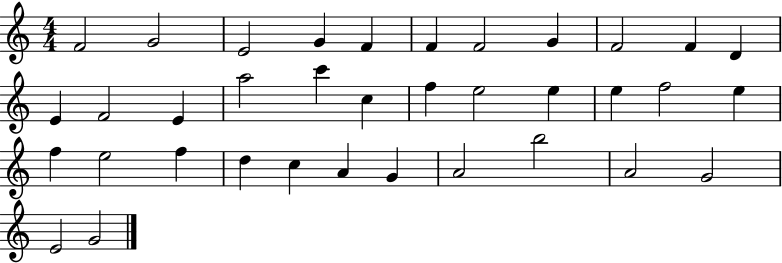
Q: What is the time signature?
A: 4/4